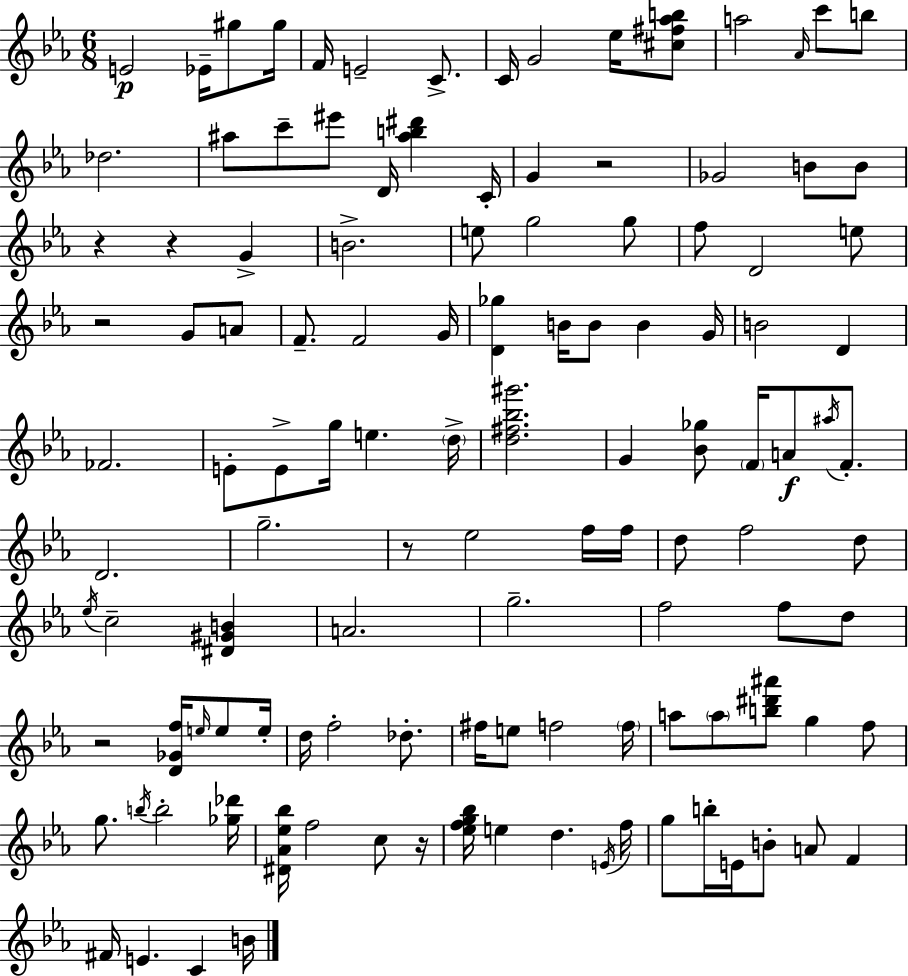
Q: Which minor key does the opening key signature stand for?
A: C minor